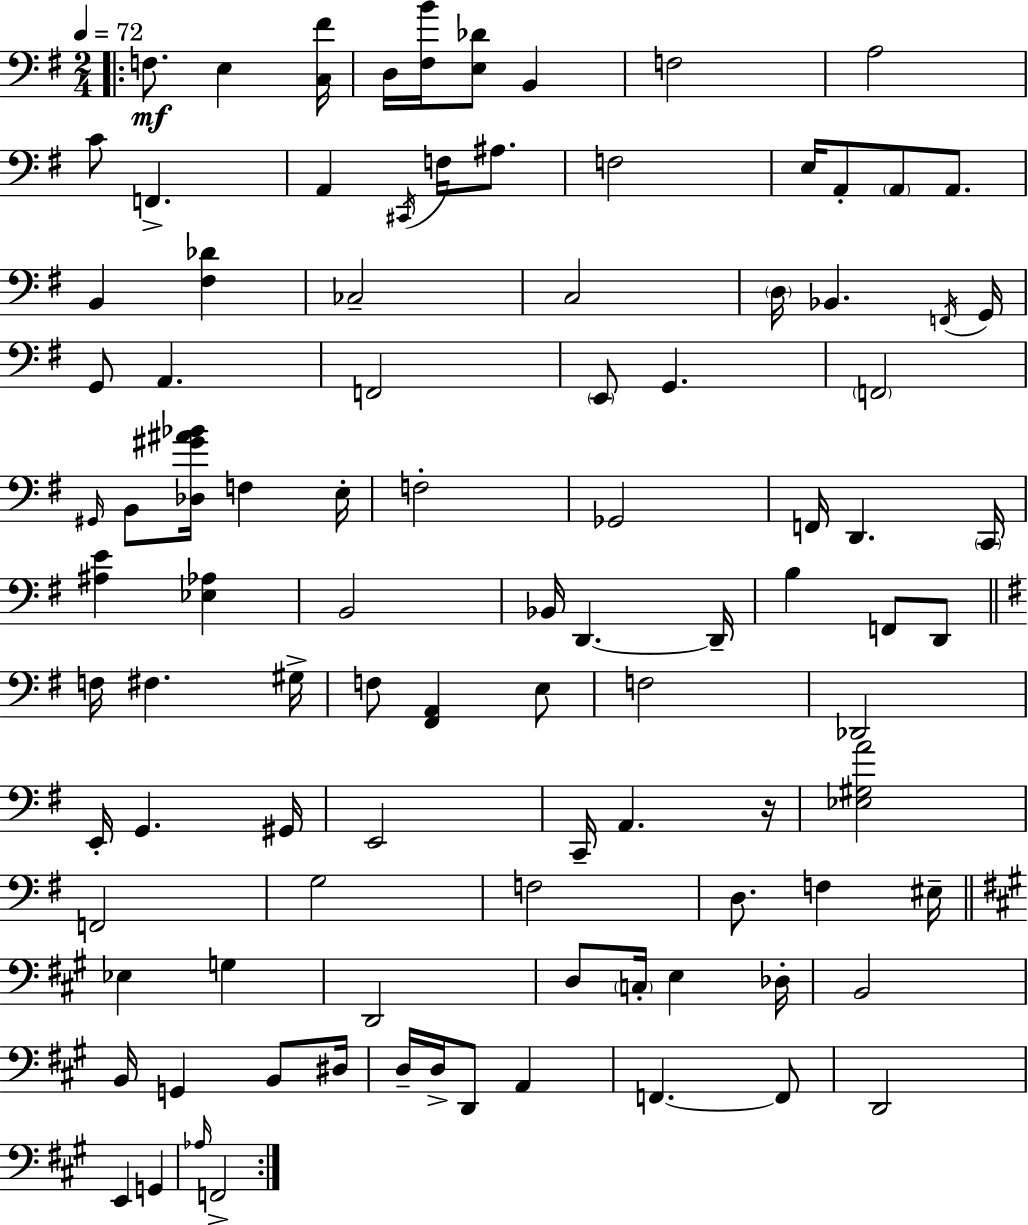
{
  \clef bass
  \numericTimeSignature
  \time 2/4
  \key e \minor
  \tempo 4 = 72
  \repeat volta 2 { \bar ".|:" f8.\mf e4 <c fis'>16 | d16 <fis b'>16 <e des'>8 b,4 | f2 | a2 | \break c'8 f,4.-> | a,4 \acciaccatura { cis,16 } f16 ais8. | f2 | e16 a,8-. \parenthesize a,8 a,8. | \break b,4 <fis des'>4 | ces2-- | c2 | \parenthesize d16 bes,4. \acciaccatura { f,16 } g,16 | \break g,8 a,4. | f,2 | \parenthesize e,8 g,4. | \parenthesize f,2 | \break \grace { gis,16 } b,8 <des gis' ais' bes'>16 f4 e16-. | f2-. | ges,2 | f,16 d,4. \parenthesize c,16 | \break <ais e'>4 <ees aes>4 | b,2 | bes,16 d,4.~ d,16-- | b4 f,8 d,8 | \break \bar "||" \break \key g \major f16 fis4. gis16-> | f8 <fis, a,>4 e8 | f2 | des,2 | \break e,16-. g,4. gis,16 | e,2 | c,16-- a,4. r16 | <ees gis a'>2 | \break f,2 | g2 | f2 | d8. f4 eis16-- | \break \bar "||" \break \key a \major ees4 g4 | d,2 | d8 \parenthesize c16-. e4 des16-. | b,2 | \break b,16 g,4 b,8 dis16 | d16-- d16-> d,8 a,4 | f,4.~ f,8 | d,2 | \break e,4 g,4 | \grace { aes16 } f,2-> | }
}